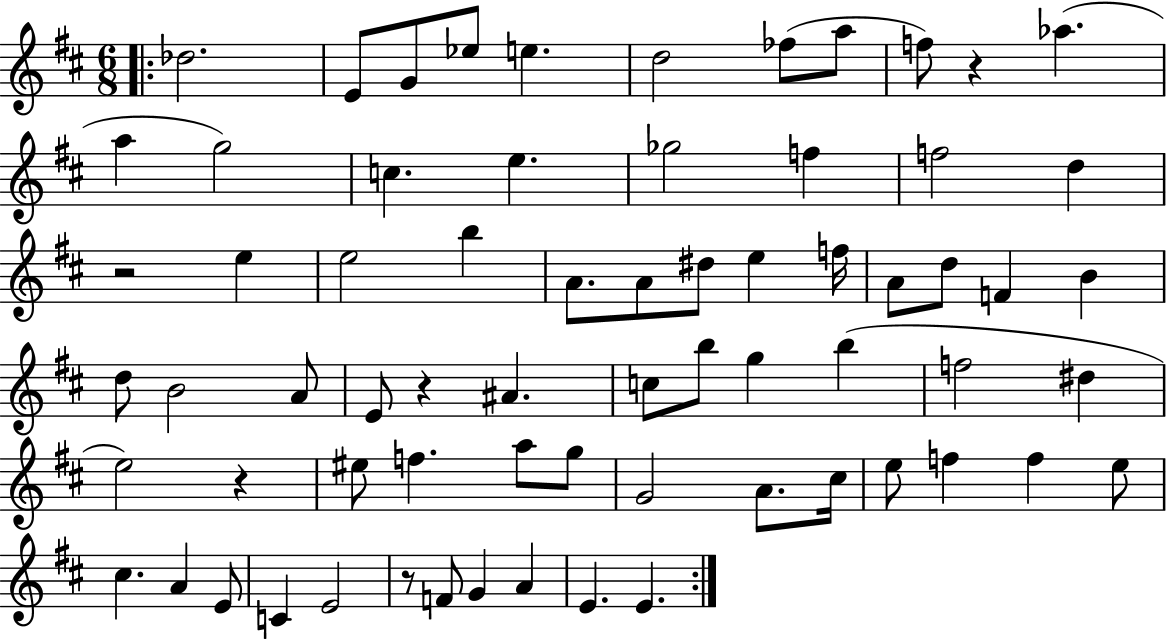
X:1
T:
M:6/8
L:1/8
K:D
|: _d6 | E G _e =e3 | d4 (_f a | =f) z2 (_a3 |
a2 g4) | =c3 e3 | _g4 =f2 | =f4 d2 |
z4 e2 | e4 b2 | A3/2 A ^d e2 =f/2 | A d =F2 B2 |
d B4 A | E z2 ^A3 | =c b g2 (b2 | =f4 ^d2 |
e4) z2 | ^e =f3 a g | G4 A3/2 c/2 | e =f2 =f2 e |
c3 A2 E | =C2 E4 | z =F G2 A2 | E3 E3 :|